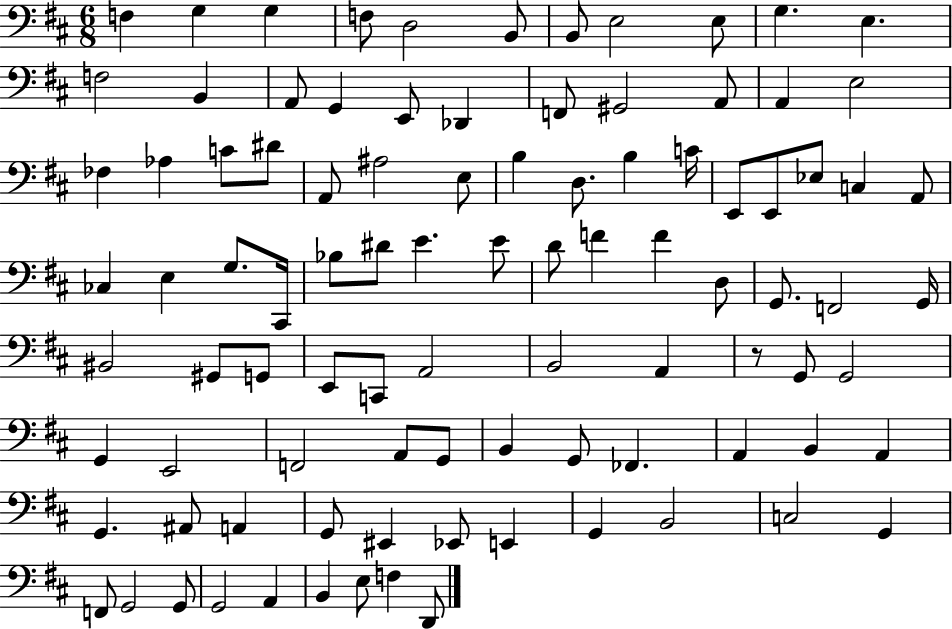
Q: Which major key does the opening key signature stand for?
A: D major